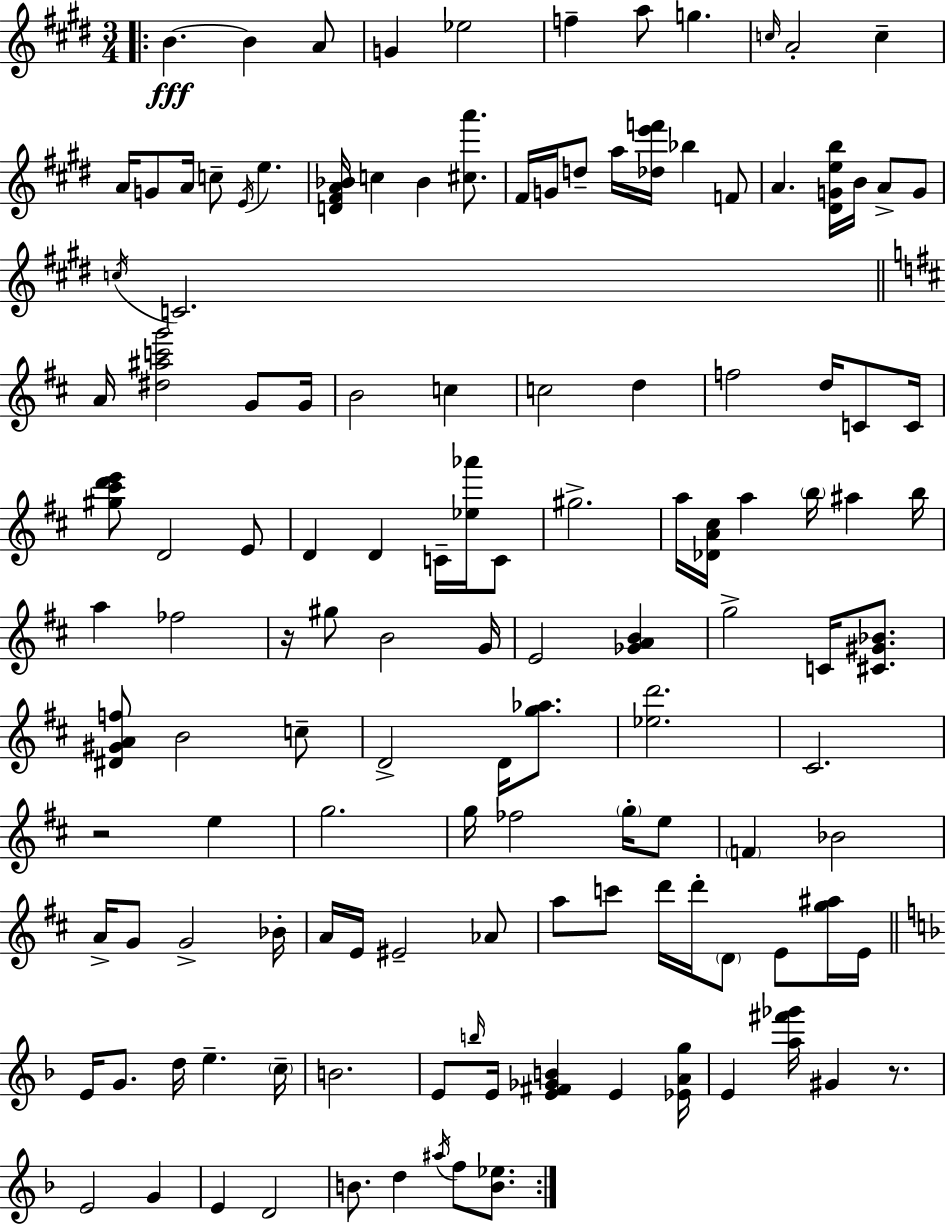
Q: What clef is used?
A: treble